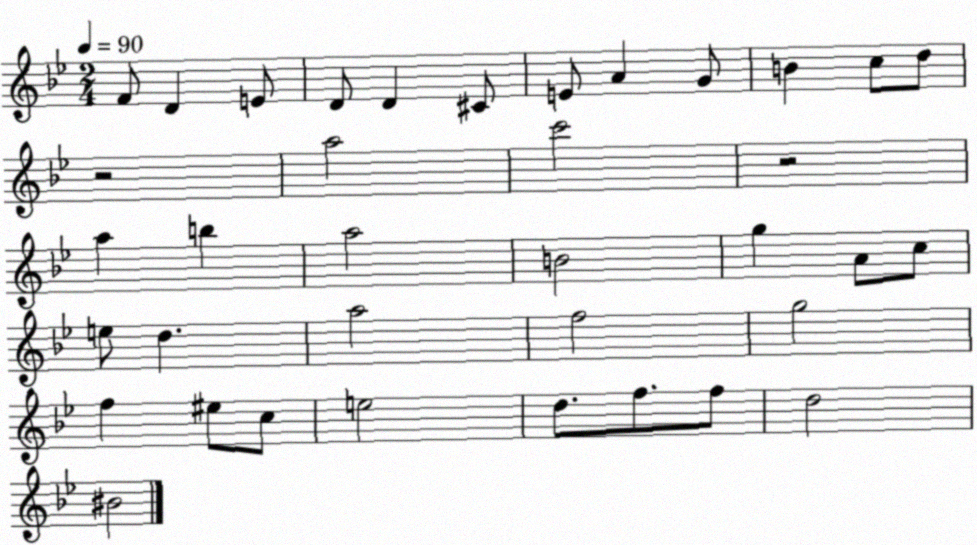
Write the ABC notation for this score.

X:1
T:
M:2/4
L:1/8
Q:1/4=90
K:Bb
F D2 =E | D D2 ^C | =E A2 G | =B2 c d |
z4 | a4 | c'4 | z4 |
a2 =b2 | a4 | =B4 | g2 A c |
=e d3 | a4 | f4 | g4 |
f2 ^e c | =e4 | d3/2 f3/2 f | d4 |
^B4 |]